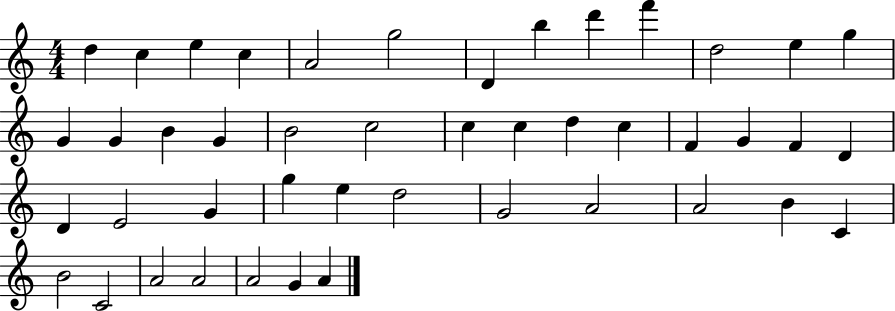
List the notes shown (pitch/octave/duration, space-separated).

D5/q C5/q E5/q C5/q A4/h G5/h D4/q B5/q D6/q F6/q D5/h E5/q G5/q G4/q G4/q B4/q G4/q B4/h C5/h C5/q C5/q D5/q C5/q F4/q G4/q F4/q D4/q D4/q E4/h G4/q G5/q E5/q D5/h G4/h A4/h A4/h B4/q C4/q B4/h C4/h A4/h A4/h A4/h G4/q A4/q